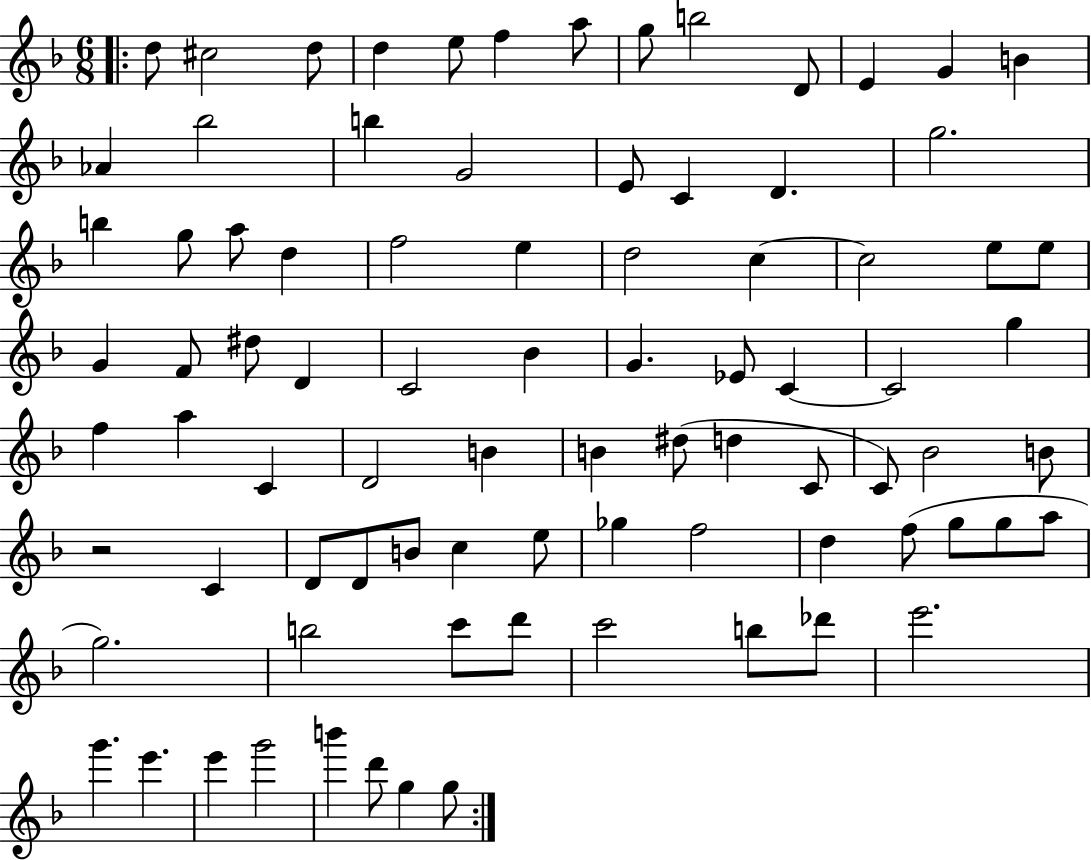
D5/e C#5/h D5/e D5/q E5/e F5/q A5/e G5/e B5/h D4/e E4/q G4/q B4/q Ab4/q Bb5/h B5/q G4/h E4/e C4/q D4/q. G5/h. B5/q G5/e A5/e D5/q F5/h E5/q D5/h C5/q C5/h E5/e E5/e G4/q F4/e D#5/e D4/q C4/h Bb4/q G4/q. Eb4/e C4/q C4/h G5/q F5/q A5/q C4/q D4/h B4/q B4/q D#5/e D5/q C4/e C4/e Bb4/h B4/e R/h C4/q D4/e D4/e B4/e C5/q E5/e Gb5/q F5/h D5/q F5/e G5/e G5/e A5/e G5/h. B5/h C6/e D6/e C6/h B5/e Db6/e E6/h. G6/q. E6/q. E6/q G6/h B6/q D6/e G5/q G5/e